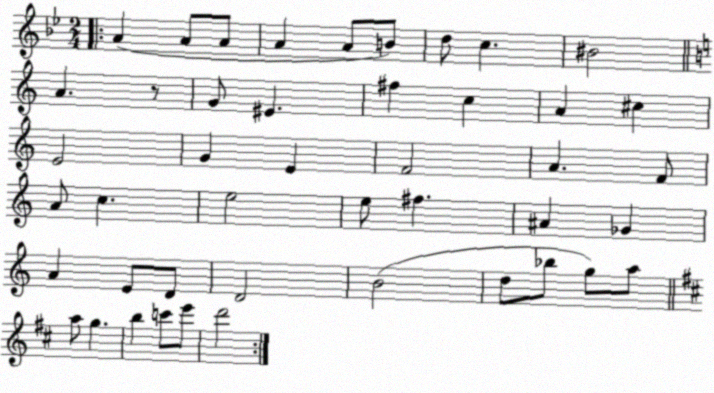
X:1
T:
M:2/4
L:1/8
K:Bb
|: (A2 A A | A2 A =B) | d c3 | ^B4 ||
K:Am
A3 z | G ^E3 | ^f2 c2 | A2 ^c2 |
E4 | G2 E2 | F4 | A3 F |
A c3 | e4 | e ^f3 | ^A2 _G2 |
A2 E D | D4 | (B4 | d _b g) a ||
K:D
a g3 | b2 =c' e' | d'4 :|